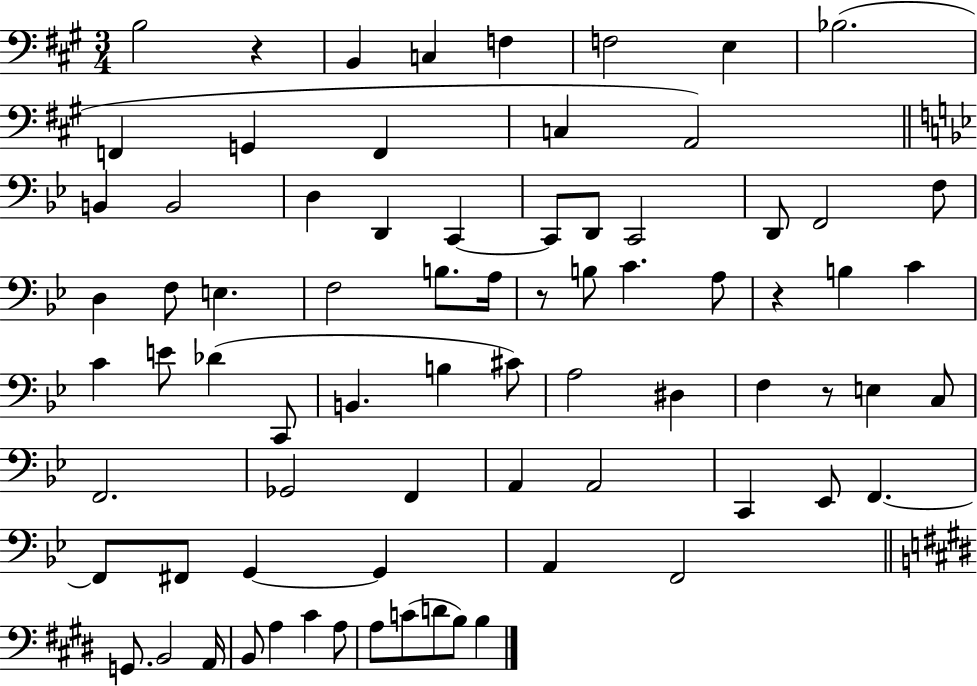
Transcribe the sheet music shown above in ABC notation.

X:1
T:
M:3/4
L:1/8
K:A clef=bass
B,4 z2 | B,,2 =C,2 =F,2 | =F,4 E,2 | (_B,6 |
=F,,2 =G,,2 =F,,2 | =C,2 A,,4) ||
K:Gm clef=bass
=B,,2 =B,,4 | D,2 D,,2 C,,2- | C,, D,, C,,4 | D,, F,,4 F, |
D,2 F, =E,3 | F,4 =B,3/2 A,/2 | z =B, C3 A, | z2 =B,2 C2 |
C2 =E (_D2 C,, | =B,,3 =B,2 ^C) | A,4 ^D,2 | F,2 z =E,2 C, |
F,,6 | _G,,4 F,,2 | A,,2 A,,4 | C,,2 E,, F,,3- |
F,, ^F,, G,,2- G,,2 | A,,2 F,,4 ||
K:E clef=bass
=G,,3/2 B,,4 A,,/2 | B,, A,2 C2 A, | A, (=C =D B,) B,2 |]